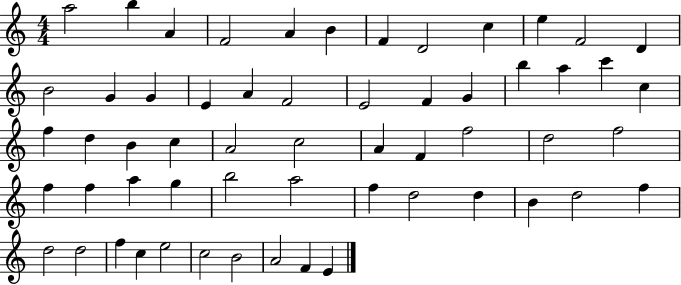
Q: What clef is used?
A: treble